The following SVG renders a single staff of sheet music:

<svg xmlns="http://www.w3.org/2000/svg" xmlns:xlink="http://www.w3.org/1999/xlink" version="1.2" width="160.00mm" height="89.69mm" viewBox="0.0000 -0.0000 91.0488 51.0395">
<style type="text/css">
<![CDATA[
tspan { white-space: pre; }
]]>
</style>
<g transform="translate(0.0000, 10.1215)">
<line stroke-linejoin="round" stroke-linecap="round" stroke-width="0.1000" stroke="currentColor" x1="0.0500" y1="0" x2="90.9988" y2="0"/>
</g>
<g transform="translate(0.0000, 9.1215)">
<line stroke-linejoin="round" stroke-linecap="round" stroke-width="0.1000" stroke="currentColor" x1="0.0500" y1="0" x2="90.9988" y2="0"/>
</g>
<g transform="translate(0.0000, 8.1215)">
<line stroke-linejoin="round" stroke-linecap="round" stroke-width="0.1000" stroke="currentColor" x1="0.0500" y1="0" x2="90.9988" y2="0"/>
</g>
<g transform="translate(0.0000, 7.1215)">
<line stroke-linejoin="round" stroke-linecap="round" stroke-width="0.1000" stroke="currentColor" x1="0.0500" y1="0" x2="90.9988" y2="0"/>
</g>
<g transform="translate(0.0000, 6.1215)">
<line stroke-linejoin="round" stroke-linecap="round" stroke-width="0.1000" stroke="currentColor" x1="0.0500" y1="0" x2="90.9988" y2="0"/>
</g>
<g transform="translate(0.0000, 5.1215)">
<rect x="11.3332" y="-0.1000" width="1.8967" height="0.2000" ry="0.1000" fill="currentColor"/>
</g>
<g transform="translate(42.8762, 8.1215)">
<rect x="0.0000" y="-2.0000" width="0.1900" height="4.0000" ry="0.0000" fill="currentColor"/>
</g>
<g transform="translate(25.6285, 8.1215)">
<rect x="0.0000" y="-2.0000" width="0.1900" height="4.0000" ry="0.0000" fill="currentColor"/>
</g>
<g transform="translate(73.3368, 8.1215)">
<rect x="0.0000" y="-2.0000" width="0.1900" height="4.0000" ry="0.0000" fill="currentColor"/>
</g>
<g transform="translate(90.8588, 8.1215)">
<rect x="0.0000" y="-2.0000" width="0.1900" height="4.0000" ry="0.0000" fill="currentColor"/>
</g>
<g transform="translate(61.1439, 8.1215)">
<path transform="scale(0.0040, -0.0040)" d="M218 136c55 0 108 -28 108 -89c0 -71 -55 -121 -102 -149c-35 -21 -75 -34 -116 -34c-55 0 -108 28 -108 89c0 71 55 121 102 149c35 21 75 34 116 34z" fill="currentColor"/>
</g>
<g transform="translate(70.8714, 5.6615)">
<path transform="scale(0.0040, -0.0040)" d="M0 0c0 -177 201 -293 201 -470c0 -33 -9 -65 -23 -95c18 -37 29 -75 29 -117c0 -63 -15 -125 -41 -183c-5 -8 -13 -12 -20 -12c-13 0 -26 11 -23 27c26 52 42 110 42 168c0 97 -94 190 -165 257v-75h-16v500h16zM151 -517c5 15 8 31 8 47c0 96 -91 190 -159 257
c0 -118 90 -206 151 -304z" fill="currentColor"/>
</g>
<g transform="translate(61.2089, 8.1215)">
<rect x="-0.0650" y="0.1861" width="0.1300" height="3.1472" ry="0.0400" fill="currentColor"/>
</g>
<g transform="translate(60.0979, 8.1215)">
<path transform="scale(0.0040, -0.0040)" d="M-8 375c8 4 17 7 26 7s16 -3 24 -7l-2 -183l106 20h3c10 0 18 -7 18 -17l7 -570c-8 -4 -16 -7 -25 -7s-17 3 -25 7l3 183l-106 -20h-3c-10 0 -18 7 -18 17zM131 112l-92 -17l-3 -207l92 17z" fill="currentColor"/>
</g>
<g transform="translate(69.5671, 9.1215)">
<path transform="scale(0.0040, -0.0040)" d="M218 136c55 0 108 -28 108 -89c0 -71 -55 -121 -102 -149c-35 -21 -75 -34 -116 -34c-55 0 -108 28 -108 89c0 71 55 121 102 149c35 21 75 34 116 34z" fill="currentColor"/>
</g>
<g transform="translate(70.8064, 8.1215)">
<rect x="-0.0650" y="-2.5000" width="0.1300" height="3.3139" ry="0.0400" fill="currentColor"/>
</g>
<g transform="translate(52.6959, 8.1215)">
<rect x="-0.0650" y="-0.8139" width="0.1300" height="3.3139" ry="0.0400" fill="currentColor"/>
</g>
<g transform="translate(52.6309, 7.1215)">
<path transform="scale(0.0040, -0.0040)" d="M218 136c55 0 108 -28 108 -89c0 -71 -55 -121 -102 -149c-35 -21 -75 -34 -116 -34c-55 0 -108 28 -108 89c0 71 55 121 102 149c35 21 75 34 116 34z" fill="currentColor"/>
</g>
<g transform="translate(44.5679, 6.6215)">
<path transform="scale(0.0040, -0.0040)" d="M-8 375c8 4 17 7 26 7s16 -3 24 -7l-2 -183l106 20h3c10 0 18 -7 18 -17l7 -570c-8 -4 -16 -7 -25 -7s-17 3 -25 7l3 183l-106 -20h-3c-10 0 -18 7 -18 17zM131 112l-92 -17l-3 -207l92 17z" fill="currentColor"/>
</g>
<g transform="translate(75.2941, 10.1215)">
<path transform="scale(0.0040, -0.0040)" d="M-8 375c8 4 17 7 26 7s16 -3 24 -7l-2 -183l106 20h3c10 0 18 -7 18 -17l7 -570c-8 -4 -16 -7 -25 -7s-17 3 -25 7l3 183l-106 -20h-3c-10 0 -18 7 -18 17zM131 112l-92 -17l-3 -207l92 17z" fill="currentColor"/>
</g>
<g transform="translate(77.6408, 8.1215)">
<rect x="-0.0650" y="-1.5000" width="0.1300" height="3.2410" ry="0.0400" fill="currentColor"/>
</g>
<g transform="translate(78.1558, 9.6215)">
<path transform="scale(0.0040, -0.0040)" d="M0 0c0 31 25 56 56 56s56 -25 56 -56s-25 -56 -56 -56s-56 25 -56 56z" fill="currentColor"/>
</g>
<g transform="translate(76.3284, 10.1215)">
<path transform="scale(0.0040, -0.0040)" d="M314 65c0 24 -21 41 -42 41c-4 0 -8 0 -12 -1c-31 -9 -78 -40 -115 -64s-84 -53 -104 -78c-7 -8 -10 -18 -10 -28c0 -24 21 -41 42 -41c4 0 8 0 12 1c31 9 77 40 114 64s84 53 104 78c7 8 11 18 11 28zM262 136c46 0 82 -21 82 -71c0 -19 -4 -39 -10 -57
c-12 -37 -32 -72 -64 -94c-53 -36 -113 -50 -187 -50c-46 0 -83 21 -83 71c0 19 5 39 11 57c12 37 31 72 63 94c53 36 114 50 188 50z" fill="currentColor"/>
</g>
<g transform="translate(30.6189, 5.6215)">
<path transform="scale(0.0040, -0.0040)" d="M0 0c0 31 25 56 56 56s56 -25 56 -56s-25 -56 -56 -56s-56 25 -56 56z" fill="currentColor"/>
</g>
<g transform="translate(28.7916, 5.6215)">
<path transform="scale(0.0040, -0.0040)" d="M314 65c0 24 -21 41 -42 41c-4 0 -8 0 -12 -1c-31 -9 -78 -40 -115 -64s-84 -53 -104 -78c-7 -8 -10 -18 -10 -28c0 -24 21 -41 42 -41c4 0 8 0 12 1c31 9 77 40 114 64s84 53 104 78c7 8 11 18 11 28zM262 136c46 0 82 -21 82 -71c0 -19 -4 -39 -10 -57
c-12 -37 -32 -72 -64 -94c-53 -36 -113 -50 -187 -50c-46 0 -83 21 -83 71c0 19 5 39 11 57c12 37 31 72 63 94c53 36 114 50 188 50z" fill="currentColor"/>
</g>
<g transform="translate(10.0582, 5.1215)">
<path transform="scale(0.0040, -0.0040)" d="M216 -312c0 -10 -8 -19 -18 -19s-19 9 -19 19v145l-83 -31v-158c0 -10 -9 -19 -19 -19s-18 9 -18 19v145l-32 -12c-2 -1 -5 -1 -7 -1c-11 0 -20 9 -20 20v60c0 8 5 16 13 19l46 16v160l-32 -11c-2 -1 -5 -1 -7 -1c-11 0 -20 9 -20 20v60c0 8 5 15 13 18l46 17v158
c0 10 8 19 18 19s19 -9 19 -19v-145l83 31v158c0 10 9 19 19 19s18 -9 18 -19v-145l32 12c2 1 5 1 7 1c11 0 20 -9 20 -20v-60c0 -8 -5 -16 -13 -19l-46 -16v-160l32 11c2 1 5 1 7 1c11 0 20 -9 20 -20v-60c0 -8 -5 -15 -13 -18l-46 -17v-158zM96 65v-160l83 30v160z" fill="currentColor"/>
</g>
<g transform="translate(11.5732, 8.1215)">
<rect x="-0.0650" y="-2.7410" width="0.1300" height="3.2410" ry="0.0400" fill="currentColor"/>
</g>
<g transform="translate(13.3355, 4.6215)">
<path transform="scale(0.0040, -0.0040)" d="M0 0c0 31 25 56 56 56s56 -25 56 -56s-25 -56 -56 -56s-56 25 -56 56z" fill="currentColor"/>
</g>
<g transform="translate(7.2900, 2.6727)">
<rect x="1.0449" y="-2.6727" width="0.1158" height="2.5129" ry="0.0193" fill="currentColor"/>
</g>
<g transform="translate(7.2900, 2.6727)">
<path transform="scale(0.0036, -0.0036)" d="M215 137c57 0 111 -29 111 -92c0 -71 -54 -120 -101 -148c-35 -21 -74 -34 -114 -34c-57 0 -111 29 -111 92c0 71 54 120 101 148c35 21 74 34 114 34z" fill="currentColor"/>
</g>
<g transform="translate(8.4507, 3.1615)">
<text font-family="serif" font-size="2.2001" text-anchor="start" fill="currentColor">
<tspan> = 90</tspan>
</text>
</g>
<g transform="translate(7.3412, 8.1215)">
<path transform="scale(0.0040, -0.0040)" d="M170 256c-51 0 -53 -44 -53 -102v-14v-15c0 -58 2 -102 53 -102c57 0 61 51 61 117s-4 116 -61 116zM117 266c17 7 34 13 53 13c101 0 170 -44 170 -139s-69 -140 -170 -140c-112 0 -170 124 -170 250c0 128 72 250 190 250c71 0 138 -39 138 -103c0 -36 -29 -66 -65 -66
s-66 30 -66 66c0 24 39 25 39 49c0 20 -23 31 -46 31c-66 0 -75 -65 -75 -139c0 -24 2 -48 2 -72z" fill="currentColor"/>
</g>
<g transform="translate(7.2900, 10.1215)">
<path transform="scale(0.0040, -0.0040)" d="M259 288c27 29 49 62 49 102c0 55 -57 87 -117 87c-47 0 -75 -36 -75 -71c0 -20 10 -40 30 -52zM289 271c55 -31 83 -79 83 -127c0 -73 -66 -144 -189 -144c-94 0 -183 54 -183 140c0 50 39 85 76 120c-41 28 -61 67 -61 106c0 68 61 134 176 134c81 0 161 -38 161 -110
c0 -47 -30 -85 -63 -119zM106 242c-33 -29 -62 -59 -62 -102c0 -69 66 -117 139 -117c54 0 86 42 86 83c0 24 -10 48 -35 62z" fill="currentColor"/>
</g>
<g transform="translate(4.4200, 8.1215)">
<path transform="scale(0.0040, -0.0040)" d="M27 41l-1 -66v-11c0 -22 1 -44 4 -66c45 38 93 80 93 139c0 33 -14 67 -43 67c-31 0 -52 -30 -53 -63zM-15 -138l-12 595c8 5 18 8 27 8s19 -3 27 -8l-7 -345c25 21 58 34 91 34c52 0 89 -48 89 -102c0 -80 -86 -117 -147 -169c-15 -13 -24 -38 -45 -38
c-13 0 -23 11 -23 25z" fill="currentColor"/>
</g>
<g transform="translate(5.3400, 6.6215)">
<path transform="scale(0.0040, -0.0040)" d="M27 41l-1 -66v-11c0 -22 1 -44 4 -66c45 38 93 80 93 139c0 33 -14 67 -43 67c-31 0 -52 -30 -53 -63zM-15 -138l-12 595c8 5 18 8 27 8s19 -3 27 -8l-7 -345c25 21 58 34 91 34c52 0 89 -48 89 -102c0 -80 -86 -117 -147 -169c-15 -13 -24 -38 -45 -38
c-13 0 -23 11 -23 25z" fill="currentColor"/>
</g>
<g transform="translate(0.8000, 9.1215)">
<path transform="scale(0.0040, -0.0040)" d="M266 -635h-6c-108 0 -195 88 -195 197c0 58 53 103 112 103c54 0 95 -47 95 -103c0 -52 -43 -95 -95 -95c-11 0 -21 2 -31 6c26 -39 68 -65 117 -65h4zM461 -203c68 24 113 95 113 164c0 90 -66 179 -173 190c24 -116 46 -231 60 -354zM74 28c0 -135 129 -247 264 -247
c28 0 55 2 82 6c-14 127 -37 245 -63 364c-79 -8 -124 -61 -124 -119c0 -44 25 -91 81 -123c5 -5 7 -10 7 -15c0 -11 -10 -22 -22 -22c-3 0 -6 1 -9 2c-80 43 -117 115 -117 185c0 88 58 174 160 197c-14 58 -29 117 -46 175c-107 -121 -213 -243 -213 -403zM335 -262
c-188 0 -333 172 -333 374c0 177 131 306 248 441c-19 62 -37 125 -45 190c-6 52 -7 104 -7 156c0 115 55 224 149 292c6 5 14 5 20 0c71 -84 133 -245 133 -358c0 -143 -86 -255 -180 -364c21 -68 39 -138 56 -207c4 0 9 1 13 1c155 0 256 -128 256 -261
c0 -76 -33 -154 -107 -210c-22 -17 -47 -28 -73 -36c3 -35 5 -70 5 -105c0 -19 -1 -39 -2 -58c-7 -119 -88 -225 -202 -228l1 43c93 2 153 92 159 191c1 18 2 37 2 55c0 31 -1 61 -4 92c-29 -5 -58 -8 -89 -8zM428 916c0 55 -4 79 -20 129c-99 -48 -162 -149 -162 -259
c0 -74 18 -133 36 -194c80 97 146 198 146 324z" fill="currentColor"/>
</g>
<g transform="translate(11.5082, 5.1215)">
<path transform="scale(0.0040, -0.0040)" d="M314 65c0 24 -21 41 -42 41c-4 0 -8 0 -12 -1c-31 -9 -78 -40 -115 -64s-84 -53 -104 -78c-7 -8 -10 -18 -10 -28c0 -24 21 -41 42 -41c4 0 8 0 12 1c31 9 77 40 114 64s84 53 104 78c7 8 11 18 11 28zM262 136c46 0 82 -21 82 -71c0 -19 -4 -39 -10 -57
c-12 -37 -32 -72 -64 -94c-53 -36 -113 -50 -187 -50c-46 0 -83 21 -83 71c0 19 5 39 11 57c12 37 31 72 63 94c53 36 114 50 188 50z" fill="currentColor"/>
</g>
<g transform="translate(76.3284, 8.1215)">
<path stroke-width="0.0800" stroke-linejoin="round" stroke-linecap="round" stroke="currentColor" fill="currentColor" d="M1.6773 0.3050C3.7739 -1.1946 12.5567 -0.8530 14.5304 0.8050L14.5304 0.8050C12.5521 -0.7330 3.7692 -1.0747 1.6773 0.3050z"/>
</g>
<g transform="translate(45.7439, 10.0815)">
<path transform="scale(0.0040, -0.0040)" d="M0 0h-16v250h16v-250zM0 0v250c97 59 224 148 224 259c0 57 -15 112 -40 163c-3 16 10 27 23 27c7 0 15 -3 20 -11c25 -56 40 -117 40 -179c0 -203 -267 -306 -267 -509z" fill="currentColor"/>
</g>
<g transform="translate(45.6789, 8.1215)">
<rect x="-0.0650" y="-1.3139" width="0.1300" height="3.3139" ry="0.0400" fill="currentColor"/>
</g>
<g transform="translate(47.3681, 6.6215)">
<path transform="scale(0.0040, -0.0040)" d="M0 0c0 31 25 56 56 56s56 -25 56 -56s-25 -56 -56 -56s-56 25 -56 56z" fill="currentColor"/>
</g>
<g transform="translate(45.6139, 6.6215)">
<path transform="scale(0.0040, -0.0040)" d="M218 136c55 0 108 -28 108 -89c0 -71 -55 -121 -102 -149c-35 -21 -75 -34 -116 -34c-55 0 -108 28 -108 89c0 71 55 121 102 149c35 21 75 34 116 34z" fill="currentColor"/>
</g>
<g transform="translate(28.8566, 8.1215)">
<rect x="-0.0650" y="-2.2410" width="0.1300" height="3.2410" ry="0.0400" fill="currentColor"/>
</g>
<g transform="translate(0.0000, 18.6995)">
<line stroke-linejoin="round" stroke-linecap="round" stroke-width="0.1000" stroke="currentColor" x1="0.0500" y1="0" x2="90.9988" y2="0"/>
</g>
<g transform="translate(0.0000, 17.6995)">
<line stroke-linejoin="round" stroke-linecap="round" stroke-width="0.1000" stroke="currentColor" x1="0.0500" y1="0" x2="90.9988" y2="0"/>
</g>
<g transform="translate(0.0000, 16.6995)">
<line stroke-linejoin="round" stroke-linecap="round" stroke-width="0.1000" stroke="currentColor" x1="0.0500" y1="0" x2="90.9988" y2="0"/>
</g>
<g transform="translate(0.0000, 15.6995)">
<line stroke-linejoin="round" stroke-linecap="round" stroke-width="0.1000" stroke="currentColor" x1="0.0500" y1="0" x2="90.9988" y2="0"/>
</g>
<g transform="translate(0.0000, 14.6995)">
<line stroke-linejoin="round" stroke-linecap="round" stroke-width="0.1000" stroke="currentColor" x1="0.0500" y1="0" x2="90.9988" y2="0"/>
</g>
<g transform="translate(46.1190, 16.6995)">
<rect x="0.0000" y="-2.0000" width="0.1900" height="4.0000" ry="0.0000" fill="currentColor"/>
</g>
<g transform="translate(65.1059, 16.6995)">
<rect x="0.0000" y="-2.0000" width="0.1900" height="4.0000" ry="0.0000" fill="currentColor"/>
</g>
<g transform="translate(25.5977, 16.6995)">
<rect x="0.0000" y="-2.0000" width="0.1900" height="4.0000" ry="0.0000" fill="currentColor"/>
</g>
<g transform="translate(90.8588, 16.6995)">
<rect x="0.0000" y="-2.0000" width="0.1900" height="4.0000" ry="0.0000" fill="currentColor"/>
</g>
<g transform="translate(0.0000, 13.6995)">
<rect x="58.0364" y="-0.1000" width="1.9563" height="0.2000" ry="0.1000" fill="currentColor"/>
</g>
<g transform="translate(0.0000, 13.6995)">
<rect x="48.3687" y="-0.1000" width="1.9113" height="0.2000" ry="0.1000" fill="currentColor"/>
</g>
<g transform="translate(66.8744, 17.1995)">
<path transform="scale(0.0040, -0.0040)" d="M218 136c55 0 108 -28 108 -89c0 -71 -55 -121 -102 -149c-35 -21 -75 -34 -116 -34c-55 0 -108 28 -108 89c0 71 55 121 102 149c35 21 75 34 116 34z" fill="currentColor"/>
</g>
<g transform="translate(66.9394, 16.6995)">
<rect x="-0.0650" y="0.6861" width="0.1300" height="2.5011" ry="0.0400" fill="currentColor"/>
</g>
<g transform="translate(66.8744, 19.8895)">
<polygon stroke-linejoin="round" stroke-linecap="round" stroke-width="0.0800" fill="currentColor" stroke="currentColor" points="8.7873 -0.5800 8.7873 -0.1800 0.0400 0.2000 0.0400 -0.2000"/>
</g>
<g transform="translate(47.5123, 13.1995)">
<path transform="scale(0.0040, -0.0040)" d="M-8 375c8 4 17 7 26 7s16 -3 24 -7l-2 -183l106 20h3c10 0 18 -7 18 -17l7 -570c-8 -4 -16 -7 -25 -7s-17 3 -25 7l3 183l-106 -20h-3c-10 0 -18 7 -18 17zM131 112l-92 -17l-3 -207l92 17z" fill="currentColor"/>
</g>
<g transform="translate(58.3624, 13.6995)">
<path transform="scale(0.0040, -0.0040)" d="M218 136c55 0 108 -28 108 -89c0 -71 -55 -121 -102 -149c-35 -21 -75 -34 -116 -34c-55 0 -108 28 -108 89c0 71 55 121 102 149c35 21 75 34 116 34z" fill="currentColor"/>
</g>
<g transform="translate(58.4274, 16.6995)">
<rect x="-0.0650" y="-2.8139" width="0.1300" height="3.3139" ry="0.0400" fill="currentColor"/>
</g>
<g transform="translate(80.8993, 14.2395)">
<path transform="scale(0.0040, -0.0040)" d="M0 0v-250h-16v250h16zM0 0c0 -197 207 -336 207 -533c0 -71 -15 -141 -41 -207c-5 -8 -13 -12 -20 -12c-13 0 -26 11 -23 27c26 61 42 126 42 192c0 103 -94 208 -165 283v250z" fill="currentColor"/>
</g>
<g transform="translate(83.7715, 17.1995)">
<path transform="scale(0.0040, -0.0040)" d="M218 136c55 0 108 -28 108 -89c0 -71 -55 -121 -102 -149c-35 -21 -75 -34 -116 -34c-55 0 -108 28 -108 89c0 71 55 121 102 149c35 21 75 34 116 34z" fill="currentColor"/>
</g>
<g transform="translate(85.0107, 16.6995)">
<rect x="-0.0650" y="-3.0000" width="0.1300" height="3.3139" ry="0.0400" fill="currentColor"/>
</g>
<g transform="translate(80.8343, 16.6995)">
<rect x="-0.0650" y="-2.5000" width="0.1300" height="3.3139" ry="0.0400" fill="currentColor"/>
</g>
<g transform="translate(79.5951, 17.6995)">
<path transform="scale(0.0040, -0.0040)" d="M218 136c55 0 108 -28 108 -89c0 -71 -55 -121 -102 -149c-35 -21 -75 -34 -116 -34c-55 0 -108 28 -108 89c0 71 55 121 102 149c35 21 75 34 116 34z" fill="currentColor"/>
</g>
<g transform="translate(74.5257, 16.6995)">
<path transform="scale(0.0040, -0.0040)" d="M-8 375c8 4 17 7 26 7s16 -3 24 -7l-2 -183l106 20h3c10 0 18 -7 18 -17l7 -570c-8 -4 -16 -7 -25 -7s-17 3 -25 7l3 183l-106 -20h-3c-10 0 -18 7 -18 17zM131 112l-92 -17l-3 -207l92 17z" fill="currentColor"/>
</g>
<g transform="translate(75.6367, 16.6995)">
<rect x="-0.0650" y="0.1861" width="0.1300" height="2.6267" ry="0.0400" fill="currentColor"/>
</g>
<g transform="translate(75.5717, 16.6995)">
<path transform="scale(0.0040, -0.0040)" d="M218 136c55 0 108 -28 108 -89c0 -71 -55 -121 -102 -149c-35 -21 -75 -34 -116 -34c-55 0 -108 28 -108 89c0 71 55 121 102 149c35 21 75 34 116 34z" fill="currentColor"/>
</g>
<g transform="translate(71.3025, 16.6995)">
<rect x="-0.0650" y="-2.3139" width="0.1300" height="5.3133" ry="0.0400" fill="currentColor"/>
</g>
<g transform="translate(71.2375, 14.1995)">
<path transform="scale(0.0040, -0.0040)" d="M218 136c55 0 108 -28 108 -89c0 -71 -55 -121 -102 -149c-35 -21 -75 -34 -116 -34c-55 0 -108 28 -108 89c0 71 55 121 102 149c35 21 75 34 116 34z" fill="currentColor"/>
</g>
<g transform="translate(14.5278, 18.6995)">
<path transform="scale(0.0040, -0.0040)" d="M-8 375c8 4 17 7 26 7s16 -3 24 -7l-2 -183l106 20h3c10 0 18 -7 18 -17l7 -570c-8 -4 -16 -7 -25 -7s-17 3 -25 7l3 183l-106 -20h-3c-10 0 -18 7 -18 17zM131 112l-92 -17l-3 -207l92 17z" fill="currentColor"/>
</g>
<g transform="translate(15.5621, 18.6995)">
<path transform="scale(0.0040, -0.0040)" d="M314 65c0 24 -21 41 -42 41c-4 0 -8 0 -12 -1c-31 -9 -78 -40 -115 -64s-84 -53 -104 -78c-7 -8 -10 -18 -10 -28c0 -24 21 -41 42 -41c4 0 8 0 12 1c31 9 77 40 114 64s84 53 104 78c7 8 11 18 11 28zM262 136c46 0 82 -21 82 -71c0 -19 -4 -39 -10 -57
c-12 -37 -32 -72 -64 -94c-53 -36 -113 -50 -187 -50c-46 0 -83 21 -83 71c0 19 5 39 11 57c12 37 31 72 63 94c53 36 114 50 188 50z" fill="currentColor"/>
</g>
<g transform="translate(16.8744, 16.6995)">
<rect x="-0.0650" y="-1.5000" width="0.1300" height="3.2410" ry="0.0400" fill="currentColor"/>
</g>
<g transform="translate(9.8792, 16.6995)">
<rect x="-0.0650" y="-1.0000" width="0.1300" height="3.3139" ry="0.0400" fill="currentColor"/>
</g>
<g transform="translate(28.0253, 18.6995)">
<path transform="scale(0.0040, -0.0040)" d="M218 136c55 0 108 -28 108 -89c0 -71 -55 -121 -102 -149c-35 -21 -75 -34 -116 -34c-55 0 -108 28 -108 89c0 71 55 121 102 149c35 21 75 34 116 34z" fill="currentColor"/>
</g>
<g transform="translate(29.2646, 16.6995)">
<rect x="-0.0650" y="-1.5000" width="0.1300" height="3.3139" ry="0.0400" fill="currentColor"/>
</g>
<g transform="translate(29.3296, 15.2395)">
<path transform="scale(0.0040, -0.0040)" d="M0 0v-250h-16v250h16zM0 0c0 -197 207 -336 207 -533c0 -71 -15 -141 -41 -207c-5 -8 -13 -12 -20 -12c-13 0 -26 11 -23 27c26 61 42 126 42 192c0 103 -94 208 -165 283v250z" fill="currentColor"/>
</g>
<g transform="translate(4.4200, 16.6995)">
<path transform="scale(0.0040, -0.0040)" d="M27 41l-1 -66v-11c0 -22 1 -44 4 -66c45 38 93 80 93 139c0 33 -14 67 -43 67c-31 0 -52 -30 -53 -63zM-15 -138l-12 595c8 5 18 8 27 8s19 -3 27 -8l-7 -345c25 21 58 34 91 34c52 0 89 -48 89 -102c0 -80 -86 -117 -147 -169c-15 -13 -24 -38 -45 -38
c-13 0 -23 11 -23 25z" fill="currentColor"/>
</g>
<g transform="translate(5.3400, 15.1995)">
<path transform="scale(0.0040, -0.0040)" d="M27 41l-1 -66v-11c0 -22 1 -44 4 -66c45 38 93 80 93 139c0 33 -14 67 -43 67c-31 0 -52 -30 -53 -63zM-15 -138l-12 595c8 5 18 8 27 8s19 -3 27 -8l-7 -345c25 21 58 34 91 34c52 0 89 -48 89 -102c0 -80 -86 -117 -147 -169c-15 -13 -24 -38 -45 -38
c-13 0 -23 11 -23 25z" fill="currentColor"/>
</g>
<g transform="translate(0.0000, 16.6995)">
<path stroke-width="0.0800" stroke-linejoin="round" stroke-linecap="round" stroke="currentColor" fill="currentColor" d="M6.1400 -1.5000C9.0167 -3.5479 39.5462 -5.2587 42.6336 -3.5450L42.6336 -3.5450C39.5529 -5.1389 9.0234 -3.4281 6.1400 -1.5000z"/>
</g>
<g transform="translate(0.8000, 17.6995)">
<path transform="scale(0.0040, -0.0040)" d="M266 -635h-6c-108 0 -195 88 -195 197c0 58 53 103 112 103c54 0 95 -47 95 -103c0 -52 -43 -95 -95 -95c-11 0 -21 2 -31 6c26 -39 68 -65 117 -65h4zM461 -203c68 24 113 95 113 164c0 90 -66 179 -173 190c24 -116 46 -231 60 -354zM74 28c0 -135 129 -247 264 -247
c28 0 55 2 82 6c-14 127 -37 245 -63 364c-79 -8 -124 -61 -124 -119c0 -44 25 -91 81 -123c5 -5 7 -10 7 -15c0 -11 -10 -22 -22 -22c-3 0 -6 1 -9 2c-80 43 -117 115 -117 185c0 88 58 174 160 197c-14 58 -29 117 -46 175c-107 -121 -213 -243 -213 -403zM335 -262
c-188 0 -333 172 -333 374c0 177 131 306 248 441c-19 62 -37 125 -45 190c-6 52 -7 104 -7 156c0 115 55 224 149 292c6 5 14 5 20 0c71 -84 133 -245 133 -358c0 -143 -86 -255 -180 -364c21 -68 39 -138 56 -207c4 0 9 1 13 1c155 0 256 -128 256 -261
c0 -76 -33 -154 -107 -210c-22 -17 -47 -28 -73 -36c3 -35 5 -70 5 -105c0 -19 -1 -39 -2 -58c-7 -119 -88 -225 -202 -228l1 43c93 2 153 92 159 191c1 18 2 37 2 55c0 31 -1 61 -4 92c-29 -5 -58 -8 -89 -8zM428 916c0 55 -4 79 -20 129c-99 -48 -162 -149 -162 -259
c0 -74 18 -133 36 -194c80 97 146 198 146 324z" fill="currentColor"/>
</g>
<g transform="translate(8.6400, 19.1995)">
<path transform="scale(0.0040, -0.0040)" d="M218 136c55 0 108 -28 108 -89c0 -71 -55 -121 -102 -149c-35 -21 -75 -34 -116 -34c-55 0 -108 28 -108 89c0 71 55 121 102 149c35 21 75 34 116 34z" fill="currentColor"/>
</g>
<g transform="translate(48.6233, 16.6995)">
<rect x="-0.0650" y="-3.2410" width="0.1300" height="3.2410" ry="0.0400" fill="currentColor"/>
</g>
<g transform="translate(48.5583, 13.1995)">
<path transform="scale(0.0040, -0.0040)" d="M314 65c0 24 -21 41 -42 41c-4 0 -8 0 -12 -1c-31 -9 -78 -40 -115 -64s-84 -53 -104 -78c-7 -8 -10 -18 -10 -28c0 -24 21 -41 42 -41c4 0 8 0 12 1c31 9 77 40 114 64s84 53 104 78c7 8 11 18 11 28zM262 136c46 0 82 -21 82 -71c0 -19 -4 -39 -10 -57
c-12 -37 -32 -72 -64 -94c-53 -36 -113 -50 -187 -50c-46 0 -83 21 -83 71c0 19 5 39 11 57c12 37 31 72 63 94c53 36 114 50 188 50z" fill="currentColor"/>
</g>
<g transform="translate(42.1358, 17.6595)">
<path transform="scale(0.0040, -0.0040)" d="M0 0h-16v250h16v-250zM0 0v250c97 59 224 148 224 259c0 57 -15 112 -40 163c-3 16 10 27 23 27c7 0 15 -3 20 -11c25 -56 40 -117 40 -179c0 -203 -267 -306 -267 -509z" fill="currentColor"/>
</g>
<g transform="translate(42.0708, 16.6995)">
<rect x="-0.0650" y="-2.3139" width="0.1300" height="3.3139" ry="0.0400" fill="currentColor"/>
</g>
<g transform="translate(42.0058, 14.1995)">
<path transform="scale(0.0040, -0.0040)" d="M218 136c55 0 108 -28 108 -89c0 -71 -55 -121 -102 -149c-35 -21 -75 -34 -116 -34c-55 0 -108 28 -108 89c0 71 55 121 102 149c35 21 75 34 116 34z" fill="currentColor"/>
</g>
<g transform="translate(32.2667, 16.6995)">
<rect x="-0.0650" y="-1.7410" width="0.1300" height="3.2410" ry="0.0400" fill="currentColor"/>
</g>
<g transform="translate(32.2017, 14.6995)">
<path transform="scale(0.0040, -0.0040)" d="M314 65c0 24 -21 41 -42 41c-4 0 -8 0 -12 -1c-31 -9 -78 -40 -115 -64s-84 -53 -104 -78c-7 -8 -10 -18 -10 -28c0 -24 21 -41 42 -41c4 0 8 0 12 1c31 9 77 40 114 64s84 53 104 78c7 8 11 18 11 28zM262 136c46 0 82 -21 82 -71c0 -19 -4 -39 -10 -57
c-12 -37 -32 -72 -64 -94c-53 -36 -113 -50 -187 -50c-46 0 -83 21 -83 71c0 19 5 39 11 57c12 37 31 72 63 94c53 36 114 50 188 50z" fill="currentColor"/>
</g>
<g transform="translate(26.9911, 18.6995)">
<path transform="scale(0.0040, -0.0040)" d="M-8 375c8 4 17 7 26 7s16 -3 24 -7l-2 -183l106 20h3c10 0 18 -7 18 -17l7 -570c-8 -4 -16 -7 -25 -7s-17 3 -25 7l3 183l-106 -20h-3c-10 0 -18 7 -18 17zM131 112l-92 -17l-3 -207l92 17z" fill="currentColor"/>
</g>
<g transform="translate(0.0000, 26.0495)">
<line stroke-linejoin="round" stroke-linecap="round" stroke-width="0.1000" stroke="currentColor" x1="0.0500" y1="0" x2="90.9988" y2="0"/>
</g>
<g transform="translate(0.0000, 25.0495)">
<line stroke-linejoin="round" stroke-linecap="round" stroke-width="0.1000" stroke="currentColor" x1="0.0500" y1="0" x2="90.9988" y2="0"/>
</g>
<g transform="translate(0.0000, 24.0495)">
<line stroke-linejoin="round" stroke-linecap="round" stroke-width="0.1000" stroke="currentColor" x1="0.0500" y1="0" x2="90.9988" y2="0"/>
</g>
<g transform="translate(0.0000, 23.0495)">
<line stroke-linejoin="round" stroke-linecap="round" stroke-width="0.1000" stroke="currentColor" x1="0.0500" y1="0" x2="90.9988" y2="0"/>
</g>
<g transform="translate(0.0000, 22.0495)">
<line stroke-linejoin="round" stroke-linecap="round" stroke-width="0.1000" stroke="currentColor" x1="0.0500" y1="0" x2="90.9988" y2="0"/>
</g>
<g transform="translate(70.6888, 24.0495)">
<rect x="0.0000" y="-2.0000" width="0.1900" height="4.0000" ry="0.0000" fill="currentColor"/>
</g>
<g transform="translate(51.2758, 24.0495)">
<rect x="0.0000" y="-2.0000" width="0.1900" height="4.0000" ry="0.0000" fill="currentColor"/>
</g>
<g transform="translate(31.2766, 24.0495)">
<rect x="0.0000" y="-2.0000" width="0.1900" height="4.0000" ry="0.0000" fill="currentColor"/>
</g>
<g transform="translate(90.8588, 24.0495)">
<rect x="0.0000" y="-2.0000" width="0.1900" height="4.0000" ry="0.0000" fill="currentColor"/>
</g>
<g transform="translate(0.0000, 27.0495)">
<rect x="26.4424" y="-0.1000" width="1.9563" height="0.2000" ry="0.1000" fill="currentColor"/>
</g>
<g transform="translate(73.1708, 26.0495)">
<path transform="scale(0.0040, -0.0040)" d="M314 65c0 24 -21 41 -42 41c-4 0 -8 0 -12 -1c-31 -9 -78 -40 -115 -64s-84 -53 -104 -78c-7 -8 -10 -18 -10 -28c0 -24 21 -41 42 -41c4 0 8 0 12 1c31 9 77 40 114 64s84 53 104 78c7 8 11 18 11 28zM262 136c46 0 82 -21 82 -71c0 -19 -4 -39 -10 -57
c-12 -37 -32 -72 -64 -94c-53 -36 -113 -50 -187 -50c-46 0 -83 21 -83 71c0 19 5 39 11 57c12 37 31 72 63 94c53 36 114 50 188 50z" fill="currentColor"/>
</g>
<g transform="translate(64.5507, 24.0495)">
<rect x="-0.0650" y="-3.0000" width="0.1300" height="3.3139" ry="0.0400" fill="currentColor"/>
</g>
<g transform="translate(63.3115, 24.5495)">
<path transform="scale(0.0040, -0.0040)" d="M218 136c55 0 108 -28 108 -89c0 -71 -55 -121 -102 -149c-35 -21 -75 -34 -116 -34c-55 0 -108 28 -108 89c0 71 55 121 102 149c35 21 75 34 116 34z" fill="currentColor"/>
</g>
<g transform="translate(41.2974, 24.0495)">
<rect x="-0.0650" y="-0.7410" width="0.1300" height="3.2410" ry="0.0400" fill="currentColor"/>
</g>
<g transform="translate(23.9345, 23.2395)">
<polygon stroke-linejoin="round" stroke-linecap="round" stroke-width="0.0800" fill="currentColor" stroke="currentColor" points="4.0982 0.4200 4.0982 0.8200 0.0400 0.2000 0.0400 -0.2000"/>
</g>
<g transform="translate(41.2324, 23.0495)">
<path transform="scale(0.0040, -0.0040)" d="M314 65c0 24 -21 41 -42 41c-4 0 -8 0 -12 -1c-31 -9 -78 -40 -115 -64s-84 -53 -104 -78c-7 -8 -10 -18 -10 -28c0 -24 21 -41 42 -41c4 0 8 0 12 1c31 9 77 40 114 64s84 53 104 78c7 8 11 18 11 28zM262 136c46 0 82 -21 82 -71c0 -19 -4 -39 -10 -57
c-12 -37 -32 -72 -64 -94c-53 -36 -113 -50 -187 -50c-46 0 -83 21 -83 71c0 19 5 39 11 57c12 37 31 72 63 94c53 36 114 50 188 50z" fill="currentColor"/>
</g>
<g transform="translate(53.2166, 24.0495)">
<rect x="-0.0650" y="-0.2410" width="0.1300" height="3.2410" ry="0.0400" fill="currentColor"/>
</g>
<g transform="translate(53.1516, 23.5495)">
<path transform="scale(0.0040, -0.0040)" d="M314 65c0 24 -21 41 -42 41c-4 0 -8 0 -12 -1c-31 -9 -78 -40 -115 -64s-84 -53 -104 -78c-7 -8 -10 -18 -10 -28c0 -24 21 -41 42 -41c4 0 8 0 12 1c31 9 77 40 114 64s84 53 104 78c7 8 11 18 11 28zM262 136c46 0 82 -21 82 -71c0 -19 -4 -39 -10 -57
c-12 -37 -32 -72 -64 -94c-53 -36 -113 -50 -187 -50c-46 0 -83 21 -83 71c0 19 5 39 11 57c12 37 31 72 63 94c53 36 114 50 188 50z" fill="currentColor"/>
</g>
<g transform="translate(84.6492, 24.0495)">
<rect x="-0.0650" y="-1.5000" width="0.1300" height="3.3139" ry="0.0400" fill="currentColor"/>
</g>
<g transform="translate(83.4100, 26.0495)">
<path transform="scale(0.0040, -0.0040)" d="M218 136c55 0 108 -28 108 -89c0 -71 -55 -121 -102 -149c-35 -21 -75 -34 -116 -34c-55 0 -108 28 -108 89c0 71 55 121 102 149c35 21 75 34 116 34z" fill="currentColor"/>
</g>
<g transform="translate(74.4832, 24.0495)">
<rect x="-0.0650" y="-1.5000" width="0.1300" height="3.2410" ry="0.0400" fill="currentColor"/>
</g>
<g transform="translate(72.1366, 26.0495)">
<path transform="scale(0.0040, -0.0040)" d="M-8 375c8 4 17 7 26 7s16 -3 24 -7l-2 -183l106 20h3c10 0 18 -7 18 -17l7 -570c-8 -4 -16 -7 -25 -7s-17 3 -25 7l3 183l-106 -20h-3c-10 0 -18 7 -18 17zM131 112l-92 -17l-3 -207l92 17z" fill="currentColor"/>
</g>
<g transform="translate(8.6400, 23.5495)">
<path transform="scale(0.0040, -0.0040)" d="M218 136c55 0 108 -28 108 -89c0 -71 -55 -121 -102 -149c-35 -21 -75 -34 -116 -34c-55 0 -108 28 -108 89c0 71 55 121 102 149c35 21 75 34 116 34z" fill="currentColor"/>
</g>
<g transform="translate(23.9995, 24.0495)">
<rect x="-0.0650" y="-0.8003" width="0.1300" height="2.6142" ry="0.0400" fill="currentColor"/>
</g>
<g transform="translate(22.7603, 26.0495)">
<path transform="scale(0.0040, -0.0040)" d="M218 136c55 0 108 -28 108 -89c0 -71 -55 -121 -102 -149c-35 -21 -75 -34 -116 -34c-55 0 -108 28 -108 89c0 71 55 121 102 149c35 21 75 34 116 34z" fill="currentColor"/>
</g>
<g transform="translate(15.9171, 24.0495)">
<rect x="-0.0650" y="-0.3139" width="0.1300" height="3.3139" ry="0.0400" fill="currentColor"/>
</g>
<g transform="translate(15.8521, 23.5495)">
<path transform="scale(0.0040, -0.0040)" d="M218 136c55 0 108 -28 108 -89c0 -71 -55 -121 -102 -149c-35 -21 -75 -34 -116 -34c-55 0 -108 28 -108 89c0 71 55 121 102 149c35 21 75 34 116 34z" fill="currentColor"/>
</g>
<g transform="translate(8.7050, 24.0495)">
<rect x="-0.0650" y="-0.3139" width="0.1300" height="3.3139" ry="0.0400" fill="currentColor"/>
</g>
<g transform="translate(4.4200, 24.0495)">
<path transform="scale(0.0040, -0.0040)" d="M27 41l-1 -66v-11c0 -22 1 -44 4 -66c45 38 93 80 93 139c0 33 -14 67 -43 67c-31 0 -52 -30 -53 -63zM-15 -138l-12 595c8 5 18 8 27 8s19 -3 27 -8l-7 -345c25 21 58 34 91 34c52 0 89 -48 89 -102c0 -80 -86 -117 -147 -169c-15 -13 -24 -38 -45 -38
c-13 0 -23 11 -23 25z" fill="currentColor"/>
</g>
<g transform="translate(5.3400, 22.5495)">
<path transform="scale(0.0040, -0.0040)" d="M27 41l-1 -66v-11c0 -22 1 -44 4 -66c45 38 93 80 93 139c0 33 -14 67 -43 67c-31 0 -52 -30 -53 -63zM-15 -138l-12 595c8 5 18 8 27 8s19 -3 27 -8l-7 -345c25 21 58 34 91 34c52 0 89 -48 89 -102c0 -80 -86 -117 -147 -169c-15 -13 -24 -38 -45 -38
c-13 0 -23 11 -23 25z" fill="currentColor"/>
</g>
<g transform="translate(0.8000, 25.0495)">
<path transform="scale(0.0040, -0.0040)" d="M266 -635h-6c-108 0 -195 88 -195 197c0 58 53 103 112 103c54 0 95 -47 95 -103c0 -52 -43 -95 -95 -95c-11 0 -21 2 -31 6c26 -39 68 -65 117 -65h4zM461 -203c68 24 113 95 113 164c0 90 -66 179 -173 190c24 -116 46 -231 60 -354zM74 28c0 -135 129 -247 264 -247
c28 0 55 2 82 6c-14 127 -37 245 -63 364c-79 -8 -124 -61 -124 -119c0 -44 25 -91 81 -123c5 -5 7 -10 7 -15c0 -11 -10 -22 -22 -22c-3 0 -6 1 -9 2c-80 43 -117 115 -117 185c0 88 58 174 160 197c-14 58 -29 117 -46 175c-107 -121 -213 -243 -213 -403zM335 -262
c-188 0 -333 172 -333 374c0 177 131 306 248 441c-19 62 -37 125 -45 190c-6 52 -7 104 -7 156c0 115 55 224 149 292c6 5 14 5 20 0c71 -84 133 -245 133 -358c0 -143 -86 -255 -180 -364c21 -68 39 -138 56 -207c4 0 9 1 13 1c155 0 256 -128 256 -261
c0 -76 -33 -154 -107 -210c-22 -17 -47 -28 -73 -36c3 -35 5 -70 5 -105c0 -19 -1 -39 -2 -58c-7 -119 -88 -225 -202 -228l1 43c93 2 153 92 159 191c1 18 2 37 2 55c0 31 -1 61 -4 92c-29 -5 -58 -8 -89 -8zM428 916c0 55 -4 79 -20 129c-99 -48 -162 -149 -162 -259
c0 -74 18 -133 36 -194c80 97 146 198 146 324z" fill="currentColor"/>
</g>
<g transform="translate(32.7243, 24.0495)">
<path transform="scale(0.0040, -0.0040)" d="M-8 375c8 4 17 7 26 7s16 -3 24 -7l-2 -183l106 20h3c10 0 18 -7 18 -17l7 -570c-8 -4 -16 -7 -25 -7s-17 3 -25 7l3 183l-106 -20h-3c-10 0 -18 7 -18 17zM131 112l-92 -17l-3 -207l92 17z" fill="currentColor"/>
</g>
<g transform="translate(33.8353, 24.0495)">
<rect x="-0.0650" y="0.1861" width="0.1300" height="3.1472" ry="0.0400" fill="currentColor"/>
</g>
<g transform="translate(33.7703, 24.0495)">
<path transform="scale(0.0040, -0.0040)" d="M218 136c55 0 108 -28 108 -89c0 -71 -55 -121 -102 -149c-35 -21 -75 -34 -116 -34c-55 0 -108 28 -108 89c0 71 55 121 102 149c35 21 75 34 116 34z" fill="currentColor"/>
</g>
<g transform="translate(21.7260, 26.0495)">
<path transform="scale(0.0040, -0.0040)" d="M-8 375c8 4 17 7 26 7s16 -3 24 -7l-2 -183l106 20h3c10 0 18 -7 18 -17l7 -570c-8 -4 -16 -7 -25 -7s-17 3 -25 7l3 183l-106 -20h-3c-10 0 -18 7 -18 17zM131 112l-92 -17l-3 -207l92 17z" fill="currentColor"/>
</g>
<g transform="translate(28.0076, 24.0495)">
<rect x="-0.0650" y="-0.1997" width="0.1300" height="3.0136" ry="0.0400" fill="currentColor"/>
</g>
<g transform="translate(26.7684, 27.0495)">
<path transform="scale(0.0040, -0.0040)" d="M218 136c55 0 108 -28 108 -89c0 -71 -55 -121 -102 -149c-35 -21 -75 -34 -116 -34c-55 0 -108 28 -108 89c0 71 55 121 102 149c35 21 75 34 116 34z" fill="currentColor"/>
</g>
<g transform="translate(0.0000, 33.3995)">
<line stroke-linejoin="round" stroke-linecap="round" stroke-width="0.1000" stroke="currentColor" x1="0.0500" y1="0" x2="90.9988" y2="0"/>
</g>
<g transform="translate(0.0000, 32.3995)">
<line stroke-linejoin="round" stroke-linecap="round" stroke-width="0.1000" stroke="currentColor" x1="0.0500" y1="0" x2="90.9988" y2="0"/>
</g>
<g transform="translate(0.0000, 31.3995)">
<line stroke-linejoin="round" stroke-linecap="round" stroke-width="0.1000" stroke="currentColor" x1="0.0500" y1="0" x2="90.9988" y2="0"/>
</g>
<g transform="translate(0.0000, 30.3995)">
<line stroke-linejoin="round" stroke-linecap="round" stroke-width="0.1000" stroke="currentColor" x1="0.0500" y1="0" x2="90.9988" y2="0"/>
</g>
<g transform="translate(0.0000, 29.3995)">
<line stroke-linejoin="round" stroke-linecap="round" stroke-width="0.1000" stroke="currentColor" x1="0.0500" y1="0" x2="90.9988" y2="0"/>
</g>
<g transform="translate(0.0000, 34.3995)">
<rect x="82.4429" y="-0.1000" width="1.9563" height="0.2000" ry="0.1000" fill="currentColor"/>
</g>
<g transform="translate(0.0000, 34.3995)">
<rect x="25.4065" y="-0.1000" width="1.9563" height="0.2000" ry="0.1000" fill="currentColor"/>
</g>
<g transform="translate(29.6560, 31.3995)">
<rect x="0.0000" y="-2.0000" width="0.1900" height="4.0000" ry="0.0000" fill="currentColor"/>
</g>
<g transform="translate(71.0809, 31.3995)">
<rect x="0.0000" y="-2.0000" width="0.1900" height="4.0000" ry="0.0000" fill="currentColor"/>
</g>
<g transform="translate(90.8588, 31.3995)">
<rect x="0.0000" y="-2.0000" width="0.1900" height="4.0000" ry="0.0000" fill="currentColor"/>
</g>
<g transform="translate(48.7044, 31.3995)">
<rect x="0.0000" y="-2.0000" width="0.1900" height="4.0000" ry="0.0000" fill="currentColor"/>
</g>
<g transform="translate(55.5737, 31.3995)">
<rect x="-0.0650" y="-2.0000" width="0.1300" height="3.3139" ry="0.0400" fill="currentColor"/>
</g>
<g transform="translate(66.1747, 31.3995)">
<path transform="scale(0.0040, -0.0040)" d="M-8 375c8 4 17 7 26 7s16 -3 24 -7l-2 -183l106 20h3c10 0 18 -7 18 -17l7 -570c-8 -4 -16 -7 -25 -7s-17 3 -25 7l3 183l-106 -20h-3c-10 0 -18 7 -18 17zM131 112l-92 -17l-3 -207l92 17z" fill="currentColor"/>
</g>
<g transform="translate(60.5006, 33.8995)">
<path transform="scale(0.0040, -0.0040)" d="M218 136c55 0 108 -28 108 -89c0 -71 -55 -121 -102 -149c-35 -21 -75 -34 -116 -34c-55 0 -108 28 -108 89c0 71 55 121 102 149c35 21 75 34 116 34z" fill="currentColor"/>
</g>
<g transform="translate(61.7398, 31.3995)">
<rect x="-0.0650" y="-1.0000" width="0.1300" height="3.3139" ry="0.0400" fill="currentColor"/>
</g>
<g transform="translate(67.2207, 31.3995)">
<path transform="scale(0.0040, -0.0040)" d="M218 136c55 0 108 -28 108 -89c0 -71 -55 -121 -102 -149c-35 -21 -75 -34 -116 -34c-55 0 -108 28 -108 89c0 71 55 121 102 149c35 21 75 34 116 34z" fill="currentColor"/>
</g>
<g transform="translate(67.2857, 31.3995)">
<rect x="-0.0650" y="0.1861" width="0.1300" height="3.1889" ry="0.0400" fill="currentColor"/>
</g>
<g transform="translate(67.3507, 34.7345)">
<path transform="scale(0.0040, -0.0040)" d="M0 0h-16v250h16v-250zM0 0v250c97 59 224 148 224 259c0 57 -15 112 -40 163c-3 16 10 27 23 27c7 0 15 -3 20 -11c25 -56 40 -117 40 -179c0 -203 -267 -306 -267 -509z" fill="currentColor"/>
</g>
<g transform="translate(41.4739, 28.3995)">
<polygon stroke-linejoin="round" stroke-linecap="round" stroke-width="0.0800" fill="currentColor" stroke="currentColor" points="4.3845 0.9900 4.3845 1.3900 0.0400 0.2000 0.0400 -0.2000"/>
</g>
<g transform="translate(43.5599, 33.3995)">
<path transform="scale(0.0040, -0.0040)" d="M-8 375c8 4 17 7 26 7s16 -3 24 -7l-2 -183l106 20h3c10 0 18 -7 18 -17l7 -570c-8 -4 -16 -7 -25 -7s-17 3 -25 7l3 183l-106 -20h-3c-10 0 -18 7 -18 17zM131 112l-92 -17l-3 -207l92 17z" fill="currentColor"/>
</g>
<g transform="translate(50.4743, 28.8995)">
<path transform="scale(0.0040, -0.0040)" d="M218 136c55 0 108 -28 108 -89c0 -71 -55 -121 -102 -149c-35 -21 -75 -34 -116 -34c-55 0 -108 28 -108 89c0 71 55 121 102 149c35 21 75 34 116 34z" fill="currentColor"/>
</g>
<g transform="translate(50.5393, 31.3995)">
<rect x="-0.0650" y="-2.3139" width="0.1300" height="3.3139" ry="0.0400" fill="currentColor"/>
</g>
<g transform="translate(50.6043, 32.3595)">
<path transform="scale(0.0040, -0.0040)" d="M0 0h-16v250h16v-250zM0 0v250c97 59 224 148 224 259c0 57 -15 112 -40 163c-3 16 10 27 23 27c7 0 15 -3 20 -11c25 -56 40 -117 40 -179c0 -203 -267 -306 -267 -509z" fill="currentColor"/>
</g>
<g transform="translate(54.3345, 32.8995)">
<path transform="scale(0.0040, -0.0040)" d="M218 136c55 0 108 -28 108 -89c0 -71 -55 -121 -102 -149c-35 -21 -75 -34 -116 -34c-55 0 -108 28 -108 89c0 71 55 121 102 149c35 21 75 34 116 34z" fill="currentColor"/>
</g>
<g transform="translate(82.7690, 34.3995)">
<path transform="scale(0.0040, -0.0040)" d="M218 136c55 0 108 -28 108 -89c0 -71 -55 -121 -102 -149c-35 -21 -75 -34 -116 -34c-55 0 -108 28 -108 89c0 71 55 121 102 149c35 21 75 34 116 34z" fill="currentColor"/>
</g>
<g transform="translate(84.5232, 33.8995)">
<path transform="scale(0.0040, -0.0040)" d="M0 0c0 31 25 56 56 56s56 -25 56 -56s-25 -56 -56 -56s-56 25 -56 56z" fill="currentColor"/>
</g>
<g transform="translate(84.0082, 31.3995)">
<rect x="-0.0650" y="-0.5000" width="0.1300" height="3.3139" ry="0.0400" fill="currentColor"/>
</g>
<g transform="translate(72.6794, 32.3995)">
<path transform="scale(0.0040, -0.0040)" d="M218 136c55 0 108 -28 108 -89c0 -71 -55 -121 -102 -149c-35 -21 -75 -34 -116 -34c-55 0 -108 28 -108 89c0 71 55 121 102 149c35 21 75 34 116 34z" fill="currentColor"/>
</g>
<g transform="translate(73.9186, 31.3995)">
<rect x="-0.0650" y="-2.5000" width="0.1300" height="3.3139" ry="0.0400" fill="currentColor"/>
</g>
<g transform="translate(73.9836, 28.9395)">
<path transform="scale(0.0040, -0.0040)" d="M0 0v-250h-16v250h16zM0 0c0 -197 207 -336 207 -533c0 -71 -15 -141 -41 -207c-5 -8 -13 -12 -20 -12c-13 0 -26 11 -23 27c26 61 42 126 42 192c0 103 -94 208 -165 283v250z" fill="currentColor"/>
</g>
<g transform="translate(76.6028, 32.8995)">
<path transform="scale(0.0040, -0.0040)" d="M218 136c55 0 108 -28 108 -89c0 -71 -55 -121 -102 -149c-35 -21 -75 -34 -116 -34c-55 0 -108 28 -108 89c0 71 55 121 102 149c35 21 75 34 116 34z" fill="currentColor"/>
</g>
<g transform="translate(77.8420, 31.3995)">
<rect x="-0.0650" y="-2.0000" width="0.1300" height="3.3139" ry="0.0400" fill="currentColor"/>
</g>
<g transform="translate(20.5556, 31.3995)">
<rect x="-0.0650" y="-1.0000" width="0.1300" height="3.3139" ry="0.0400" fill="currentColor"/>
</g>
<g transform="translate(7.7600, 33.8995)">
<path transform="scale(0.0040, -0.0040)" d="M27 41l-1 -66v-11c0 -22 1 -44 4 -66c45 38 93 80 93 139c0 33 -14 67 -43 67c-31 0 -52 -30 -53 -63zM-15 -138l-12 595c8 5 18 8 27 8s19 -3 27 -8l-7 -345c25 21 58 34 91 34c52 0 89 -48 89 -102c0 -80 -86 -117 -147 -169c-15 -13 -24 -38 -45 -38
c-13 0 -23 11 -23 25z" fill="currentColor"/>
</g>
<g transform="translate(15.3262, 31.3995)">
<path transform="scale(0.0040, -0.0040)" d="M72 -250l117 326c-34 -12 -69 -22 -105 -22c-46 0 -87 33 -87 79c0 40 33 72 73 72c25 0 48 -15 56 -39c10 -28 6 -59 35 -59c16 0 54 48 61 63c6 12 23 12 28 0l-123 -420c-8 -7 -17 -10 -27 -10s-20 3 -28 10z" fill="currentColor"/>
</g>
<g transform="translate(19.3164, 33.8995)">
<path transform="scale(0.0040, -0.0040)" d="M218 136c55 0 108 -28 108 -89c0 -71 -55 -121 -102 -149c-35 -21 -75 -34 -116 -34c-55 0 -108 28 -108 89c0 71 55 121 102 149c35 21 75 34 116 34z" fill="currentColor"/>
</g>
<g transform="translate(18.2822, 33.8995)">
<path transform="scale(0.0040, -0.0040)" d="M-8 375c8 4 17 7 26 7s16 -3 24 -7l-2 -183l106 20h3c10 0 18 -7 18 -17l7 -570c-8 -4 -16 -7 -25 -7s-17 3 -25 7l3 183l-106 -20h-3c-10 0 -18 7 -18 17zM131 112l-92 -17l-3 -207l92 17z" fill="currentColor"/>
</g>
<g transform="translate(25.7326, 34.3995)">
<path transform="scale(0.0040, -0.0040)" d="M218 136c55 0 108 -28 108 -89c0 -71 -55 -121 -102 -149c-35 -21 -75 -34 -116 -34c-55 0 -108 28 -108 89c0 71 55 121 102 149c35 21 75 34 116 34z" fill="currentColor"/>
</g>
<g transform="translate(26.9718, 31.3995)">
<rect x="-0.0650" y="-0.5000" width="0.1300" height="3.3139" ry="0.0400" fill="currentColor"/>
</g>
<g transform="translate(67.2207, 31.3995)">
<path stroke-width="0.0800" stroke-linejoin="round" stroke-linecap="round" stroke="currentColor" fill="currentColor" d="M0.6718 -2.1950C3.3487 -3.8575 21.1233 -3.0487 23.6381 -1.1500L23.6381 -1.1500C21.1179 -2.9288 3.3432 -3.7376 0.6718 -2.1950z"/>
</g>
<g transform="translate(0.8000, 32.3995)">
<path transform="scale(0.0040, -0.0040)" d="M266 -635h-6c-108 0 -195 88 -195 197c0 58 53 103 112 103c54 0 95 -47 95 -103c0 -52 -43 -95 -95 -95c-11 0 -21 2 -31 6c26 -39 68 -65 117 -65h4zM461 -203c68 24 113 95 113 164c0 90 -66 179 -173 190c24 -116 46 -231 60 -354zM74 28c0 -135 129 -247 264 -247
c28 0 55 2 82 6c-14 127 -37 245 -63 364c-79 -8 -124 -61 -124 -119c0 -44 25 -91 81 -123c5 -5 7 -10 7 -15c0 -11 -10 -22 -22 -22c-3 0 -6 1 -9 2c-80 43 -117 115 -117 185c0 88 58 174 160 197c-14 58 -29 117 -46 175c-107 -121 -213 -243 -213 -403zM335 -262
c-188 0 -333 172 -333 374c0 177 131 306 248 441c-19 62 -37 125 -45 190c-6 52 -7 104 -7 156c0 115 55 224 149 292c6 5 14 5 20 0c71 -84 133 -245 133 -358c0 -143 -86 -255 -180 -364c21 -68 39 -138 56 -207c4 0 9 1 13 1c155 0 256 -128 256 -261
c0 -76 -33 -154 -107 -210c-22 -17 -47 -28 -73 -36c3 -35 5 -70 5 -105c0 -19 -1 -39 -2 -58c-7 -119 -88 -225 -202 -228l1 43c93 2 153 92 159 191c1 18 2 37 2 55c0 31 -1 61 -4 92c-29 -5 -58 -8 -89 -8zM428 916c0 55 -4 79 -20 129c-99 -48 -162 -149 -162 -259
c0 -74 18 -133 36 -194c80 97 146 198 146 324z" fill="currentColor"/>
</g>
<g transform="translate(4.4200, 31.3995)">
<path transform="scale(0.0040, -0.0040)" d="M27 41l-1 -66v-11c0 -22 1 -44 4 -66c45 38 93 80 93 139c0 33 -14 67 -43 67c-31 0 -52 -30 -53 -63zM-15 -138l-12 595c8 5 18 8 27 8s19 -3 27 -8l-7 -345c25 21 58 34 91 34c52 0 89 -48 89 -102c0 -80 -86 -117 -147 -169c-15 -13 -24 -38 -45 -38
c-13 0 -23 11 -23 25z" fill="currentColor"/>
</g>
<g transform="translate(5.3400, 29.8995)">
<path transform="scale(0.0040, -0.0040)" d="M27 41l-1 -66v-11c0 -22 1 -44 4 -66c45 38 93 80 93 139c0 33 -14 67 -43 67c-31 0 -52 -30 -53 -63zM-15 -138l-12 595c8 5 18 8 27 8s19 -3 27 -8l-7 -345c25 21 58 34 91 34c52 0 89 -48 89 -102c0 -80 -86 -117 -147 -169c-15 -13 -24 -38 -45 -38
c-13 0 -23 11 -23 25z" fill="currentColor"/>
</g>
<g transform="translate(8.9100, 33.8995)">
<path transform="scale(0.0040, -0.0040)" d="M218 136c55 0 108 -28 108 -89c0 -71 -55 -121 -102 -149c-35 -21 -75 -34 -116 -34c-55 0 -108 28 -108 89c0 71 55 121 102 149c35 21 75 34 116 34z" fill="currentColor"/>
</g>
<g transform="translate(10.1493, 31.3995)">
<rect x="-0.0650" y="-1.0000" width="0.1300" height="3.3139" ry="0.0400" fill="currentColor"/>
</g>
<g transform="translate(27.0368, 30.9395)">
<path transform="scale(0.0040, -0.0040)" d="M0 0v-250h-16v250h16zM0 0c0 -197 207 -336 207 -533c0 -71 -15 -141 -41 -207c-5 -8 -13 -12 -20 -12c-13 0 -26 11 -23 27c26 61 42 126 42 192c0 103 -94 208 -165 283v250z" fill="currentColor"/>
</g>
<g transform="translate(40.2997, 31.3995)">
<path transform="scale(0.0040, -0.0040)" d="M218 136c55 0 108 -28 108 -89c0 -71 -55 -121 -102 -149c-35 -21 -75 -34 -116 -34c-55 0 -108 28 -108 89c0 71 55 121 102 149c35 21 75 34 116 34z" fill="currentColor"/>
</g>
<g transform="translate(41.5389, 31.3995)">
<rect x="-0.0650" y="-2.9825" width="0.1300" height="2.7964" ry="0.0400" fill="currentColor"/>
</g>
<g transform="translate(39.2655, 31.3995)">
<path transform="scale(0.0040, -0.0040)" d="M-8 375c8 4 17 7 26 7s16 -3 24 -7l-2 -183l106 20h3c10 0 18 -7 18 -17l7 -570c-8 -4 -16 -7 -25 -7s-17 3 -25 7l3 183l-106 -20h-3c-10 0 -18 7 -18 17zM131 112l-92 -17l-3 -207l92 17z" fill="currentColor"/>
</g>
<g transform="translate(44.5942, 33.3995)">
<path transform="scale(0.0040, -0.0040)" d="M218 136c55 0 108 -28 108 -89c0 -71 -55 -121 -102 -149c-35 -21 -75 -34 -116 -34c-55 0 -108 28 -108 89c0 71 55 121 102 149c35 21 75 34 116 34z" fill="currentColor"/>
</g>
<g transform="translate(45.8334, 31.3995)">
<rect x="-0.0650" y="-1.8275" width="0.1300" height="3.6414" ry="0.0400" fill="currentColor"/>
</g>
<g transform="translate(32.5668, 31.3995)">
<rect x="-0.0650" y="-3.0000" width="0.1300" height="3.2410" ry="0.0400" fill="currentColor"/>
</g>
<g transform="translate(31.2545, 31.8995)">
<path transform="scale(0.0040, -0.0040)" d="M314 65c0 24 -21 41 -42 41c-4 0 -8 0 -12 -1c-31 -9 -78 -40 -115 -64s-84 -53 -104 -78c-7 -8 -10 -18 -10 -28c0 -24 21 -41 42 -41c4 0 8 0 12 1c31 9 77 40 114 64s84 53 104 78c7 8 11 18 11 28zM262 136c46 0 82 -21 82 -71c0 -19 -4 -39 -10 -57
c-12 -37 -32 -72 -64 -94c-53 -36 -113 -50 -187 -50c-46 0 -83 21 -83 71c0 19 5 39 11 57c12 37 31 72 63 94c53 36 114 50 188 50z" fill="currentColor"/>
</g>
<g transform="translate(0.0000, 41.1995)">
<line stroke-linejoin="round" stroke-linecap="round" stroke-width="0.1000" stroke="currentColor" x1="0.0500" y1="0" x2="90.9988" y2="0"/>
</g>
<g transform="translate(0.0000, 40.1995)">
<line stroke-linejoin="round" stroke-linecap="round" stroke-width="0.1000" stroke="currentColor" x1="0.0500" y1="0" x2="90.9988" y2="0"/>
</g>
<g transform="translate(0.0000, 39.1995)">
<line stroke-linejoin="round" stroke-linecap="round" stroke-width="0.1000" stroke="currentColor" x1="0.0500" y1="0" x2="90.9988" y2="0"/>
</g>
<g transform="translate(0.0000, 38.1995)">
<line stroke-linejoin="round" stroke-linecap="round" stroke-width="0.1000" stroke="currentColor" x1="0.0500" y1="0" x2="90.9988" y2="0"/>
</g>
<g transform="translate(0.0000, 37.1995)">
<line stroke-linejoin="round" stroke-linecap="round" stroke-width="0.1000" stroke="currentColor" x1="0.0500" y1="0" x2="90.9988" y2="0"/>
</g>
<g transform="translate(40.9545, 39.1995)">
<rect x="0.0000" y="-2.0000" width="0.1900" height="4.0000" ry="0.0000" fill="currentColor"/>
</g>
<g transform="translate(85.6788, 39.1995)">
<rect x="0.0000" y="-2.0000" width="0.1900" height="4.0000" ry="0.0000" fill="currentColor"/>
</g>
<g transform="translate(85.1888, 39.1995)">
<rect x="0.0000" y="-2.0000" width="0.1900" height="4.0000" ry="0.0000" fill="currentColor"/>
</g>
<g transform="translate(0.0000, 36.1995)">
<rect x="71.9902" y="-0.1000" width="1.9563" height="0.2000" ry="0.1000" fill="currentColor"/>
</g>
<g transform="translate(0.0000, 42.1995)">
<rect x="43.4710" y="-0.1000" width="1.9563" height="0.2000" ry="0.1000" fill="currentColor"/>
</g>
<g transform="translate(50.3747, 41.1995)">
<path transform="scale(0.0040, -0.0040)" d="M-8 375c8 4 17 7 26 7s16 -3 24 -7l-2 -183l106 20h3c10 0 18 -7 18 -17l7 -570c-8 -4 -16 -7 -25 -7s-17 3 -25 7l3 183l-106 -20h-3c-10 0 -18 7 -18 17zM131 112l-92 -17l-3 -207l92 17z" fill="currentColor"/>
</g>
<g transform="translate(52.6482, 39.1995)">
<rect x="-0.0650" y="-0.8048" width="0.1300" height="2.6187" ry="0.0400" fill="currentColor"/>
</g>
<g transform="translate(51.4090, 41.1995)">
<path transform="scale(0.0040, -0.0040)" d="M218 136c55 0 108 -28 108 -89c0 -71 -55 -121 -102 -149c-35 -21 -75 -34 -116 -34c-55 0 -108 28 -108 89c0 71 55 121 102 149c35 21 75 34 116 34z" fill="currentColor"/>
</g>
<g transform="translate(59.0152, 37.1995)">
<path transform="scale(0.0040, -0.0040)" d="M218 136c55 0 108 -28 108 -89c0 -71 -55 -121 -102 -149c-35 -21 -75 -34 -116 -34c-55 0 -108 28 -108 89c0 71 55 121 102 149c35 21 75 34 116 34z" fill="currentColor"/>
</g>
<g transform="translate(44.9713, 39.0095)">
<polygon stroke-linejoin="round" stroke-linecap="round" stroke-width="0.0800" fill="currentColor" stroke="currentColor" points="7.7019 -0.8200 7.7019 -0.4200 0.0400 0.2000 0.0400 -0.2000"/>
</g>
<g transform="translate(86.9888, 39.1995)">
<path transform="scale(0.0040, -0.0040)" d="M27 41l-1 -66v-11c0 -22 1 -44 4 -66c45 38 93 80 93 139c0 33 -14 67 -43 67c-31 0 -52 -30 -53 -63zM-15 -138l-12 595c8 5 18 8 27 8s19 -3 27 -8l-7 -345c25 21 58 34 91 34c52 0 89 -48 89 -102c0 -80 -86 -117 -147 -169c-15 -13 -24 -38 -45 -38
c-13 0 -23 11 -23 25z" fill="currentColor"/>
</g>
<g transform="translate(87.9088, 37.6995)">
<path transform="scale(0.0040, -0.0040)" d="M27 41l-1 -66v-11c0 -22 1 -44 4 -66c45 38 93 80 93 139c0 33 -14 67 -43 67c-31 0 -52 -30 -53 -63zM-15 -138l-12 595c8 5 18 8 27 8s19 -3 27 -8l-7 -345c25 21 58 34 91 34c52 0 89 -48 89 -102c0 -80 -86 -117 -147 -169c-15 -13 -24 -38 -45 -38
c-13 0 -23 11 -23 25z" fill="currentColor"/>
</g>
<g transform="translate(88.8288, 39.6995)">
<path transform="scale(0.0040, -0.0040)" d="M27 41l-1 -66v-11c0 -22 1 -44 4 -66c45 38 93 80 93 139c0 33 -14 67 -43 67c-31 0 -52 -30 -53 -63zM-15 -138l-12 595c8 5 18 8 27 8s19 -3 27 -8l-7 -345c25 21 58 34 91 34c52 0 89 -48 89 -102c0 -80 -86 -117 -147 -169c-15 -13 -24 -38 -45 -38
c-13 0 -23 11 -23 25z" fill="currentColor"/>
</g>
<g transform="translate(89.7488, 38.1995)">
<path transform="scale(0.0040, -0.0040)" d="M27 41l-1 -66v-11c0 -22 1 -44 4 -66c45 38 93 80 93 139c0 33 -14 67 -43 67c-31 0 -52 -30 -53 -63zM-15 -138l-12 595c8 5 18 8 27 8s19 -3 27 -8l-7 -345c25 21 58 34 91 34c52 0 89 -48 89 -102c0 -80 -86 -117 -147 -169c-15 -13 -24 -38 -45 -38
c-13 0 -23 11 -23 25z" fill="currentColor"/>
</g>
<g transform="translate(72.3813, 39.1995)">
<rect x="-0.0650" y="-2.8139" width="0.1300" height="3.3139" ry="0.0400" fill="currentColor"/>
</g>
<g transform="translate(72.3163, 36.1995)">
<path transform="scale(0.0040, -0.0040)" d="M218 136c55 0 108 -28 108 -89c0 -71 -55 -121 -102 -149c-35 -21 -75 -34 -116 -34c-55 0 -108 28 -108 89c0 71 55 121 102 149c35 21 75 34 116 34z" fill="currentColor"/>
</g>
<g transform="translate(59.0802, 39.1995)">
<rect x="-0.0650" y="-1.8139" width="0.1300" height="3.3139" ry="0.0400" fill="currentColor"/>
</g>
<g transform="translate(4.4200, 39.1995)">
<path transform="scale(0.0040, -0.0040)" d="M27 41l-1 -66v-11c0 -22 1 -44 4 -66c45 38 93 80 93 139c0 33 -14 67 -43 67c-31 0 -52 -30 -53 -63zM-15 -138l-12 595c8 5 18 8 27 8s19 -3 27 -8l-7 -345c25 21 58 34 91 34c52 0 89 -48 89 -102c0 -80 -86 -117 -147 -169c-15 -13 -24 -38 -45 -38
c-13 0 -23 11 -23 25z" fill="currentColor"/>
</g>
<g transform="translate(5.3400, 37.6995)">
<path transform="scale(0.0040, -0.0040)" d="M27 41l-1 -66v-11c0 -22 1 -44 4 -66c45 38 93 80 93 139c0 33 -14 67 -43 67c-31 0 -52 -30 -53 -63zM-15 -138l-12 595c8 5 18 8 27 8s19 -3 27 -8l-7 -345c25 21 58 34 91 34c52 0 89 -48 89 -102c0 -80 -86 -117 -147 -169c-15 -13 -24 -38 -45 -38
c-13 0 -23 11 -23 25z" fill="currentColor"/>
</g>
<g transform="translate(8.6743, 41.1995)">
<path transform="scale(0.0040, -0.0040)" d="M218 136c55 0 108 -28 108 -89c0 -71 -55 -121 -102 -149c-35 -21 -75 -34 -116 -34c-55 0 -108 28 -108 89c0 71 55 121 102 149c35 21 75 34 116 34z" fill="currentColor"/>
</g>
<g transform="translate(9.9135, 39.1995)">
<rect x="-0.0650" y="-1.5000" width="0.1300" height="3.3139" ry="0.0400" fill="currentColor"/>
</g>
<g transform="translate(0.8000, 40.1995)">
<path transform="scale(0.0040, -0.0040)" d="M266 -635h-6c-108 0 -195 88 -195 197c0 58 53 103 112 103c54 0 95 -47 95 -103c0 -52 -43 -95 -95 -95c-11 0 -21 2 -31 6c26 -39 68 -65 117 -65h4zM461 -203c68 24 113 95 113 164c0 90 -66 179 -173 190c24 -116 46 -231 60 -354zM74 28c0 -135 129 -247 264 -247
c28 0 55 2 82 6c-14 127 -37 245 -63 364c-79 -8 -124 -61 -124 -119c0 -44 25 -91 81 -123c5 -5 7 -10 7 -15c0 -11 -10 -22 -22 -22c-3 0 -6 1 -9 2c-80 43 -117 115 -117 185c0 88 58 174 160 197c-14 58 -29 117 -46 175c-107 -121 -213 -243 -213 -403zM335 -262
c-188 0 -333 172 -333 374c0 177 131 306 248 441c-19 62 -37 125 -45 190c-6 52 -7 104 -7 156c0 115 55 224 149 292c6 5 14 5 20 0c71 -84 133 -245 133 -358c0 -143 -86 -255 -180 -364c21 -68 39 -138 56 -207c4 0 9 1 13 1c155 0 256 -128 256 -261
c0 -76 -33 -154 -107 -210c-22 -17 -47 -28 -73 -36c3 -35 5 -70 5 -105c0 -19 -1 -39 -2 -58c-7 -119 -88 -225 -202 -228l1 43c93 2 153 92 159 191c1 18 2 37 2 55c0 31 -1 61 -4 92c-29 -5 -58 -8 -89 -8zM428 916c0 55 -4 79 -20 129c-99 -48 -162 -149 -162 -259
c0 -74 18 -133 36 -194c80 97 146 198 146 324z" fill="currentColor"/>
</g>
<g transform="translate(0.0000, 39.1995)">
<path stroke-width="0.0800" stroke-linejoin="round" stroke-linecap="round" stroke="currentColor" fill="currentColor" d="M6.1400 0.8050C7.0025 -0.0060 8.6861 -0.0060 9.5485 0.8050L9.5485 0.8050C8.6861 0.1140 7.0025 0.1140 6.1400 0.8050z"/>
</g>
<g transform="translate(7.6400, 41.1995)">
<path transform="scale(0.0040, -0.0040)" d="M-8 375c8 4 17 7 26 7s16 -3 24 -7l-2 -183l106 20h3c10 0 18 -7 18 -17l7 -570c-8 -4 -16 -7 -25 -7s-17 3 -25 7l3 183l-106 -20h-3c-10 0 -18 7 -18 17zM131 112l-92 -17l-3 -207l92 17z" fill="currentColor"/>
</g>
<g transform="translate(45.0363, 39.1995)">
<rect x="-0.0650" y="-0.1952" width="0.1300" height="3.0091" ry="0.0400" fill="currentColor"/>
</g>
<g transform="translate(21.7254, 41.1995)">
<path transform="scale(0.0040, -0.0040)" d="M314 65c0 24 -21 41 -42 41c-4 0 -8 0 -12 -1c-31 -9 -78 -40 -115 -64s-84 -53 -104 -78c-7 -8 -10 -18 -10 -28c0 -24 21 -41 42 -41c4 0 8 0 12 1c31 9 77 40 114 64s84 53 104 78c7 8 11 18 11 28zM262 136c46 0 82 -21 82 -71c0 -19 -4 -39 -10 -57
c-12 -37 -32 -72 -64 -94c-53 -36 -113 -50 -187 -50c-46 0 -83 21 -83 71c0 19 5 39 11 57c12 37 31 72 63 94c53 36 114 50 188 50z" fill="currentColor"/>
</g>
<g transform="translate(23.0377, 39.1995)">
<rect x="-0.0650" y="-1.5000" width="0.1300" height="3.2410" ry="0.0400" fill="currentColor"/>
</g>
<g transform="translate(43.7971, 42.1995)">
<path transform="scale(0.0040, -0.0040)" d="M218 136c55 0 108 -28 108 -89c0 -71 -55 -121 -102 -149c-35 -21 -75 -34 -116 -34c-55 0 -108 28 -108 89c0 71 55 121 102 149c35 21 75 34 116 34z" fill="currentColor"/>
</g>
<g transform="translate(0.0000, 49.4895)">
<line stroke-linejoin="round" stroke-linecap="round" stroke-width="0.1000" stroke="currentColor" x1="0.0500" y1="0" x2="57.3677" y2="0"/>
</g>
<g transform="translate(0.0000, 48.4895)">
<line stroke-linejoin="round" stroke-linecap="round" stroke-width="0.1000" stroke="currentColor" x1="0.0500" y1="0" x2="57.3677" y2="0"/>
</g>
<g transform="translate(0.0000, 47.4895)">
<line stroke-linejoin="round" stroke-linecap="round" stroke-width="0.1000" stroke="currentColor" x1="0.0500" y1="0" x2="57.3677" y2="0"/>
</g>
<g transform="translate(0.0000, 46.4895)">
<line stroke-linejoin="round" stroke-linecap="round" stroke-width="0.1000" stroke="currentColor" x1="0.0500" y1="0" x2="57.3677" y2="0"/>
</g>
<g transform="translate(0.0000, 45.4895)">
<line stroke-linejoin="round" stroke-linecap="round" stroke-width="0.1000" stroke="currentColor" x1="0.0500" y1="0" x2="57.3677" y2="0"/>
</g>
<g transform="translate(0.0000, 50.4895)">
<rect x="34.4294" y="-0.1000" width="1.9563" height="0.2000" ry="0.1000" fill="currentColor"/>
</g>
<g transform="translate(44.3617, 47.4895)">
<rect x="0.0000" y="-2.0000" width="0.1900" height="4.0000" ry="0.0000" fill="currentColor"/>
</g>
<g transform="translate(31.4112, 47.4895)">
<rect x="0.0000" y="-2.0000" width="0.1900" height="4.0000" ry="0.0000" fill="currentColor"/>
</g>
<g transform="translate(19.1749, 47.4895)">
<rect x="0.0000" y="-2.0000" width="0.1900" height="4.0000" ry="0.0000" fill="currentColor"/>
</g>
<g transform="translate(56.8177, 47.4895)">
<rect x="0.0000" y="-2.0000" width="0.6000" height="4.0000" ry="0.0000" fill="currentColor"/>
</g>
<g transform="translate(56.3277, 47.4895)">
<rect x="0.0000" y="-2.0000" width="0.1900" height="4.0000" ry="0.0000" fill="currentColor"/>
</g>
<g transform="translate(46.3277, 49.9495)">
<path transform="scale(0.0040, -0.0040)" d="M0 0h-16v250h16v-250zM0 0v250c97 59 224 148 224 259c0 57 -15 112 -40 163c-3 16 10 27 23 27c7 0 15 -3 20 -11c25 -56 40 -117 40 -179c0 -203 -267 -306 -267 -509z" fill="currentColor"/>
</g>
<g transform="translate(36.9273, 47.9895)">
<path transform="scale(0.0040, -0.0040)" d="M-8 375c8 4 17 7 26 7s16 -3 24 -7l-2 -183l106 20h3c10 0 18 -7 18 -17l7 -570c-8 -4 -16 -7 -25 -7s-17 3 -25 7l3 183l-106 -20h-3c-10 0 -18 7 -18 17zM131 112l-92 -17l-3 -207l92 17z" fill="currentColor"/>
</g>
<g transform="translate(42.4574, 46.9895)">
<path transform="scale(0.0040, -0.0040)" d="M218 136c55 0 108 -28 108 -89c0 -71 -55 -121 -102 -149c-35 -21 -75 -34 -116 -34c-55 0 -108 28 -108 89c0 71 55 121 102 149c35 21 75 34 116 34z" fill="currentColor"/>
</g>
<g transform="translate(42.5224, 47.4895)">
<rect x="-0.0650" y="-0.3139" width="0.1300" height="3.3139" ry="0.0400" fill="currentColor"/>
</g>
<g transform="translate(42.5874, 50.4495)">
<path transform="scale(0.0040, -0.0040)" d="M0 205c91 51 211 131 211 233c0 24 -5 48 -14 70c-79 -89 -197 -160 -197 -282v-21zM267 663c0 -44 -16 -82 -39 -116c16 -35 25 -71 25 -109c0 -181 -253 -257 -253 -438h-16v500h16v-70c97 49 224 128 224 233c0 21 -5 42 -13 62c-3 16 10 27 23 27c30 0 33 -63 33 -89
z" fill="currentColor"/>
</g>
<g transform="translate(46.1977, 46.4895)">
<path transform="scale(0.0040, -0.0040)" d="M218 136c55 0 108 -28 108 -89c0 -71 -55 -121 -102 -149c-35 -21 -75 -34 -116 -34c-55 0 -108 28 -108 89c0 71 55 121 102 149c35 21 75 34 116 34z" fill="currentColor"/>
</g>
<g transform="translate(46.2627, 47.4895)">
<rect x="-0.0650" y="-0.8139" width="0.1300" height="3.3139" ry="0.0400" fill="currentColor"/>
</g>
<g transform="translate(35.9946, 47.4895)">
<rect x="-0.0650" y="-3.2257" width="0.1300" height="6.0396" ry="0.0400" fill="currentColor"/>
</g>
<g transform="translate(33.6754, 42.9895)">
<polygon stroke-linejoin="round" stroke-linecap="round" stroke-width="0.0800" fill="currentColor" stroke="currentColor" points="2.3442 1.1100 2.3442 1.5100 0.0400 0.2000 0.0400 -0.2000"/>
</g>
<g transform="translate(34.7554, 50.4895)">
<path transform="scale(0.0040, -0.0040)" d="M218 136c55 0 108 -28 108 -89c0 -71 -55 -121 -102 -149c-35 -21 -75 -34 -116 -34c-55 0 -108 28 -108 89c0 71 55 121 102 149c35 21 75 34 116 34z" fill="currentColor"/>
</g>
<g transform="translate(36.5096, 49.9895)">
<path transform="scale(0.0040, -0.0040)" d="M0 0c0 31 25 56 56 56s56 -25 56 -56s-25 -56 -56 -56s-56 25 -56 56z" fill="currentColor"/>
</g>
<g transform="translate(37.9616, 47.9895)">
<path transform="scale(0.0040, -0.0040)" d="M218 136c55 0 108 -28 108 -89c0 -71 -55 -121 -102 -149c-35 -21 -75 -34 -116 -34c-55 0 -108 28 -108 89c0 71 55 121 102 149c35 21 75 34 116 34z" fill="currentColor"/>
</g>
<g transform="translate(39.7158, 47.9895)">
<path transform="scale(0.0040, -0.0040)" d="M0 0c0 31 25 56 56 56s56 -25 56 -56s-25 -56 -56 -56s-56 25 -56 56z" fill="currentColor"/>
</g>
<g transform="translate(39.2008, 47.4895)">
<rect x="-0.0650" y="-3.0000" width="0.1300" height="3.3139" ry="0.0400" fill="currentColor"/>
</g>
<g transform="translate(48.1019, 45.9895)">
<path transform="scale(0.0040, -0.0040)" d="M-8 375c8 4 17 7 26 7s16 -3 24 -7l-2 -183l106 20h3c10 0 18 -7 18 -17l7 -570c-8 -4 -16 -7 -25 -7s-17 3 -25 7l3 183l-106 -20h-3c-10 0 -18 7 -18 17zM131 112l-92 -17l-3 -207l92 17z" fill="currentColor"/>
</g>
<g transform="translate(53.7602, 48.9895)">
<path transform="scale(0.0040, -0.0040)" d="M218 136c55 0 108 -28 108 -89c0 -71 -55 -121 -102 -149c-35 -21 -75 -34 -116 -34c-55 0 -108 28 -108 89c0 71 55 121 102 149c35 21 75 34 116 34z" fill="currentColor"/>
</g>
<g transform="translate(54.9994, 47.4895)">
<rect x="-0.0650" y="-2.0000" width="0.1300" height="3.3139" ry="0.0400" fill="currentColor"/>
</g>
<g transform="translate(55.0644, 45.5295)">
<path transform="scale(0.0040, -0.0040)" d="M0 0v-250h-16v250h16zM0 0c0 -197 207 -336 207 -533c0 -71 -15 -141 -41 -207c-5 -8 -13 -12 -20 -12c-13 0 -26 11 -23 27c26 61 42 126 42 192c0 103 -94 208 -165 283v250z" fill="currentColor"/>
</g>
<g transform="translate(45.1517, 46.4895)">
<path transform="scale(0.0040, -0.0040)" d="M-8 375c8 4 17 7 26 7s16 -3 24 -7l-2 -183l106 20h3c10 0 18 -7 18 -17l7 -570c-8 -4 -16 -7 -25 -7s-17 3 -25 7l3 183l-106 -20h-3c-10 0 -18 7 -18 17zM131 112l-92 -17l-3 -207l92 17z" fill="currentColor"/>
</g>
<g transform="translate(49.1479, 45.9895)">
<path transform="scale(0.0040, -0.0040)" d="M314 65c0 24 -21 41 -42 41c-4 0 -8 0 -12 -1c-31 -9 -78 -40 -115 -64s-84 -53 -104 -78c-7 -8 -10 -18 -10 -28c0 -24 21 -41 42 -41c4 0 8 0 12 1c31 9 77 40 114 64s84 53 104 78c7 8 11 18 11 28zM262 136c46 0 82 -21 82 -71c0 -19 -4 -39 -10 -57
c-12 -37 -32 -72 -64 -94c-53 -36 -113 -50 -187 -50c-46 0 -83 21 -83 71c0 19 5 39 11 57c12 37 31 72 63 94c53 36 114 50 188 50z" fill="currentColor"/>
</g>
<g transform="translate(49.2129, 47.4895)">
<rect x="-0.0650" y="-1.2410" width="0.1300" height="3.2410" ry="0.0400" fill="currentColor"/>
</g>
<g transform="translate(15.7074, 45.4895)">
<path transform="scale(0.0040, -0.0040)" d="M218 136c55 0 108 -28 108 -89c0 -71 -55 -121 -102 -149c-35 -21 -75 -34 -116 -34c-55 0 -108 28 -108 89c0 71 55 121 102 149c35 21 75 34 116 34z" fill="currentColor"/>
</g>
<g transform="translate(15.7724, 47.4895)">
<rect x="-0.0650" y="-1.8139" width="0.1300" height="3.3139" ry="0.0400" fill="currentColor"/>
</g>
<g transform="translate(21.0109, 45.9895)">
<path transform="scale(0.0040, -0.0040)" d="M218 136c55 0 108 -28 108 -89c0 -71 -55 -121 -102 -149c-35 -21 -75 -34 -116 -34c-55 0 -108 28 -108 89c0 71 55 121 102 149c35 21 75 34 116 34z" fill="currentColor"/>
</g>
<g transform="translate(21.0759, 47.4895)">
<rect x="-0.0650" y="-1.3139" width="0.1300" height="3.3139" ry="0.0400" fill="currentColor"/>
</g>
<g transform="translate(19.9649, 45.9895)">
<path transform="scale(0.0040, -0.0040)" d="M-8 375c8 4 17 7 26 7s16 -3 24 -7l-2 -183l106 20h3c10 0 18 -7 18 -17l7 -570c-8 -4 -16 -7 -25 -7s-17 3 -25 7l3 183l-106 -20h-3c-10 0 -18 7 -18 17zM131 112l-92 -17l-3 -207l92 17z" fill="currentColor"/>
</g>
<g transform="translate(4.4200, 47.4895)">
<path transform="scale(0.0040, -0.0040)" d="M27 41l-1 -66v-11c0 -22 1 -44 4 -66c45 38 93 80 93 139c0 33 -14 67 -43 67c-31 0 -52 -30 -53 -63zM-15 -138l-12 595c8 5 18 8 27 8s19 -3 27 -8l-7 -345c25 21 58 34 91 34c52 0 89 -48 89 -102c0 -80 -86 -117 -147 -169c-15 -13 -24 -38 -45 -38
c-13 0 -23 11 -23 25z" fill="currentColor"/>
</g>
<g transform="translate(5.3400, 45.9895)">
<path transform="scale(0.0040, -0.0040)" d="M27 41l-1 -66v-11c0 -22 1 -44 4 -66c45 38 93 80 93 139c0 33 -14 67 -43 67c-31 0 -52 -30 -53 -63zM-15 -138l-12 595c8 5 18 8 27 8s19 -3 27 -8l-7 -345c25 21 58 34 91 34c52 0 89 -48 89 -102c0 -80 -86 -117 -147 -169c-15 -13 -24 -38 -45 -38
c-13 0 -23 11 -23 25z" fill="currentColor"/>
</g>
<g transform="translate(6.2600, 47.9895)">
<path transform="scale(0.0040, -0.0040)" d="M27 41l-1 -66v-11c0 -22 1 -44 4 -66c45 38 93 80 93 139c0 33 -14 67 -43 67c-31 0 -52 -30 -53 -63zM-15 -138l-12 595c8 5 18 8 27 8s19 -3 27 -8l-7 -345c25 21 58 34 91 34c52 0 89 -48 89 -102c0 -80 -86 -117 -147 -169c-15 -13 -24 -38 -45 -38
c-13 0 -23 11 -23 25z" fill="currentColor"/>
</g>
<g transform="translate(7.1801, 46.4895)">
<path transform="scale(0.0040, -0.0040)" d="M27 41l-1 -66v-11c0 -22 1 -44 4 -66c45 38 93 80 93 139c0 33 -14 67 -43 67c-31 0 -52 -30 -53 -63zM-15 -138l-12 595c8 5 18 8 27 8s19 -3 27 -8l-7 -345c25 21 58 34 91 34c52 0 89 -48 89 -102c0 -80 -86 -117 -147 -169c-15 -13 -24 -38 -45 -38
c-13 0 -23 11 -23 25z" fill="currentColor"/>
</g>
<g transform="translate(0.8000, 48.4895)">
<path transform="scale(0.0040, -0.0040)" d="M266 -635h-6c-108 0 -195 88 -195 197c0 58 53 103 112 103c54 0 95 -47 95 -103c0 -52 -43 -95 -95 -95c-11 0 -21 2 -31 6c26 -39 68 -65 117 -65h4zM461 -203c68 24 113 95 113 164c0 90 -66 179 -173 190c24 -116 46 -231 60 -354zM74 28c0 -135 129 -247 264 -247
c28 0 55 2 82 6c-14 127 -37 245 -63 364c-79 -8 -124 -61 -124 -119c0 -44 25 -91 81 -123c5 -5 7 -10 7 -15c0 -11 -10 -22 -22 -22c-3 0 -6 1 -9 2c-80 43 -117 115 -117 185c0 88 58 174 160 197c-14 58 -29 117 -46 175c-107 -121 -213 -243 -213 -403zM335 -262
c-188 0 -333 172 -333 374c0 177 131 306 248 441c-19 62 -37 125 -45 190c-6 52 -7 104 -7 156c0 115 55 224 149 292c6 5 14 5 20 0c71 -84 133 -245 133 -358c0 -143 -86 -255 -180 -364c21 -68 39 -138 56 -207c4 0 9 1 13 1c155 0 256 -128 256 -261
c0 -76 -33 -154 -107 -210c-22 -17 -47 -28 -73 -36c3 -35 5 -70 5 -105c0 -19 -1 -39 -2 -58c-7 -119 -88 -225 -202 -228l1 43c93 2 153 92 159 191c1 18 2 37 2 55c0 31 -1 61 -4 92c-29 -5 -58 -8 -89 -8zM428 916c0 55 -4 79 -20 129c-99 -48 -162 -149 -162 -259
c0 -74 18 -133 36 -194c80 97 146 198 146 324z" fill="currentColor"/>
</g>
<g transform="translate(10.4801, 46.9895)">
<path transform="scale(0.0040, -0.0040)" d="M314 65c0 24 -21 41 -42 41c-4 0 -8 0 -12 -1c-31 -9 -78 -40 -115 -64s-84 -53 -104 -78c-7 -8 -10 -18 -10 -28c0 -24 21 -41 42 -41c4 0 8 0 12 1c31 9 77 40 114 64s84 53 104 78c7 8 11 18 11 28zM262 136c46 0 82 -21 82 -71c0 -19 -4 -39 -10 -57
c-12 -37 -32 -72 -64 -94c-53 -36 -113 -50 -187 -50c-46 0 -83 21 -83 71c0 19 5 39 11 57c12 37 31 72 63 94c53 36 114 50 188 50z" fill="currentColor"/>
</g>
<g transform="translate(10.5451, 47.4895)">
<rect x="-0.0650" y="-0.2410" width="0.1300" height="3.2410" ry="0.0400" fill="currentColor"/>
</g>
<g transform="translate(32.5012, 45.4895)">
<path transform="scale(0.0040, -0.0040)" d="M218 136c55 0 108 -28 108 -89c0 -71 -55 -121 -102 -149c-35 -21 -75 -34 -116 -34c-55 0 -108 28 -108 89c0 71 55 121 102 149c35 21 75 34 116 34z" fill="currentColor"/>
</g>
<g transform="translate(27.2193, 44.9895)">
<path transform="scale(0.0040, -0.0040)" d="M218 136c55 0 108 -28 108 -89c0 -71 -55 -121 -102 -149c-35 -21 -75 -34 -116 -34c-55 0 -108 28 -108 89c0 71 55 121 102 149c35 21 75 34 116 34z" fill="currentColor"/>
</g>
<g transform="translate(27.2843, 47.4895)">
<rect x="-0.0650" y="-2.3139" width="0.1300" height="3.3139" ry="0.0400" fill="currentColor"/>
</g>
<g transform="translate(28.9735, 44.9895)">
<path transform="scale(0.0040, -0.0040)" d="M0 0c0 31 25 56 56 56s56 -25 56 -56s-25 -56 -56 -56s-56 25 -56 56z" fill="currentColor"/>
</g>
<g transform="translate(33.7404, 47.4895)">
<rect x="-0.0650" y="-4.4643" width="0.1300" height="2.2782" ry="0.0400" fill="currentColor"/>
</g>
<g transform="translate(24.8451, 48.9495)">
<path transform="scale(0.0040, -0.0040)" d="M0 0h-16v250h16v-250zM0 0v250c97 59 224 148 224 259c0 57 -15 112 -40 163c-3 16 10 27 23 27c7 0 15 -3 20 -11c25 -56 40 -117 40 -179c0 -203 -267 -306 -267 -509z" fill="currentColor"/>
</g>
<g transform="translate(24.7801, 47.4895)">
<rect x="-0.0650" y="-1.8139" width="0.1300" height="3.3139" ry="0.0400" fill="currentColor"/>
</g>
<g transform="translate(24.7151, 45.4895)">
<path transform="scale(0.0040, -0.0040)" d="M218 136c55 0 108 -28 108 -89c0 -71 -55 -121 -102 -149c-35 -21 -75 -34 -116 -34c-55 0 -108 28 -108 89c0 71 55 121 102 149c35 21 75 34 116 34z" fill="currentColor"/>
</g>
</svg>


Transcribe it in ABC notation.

X:1
T:
M:6/8
L:1/8
Q:1/4=90
K:Bb
^a6 | g6 | =e3/2 d2 =B2 G/2 | (=E6 |
D2 =E4 | =E f4 g) | =b4 a2 | A g =B G A2 |
c2 c2 =E C | =B2 d4 | c4 A2 | =E4 =E2 |
_D2 z =D2 C | A4 =B =E | g F2 D2 (=B | G F2 C3 |
=E2) =E4 | C =E f2 a2 ||
K:Ab
c4 f2 | =e2 f g3 | f C3/2 =A3 c/2 | =d =e4 F |]